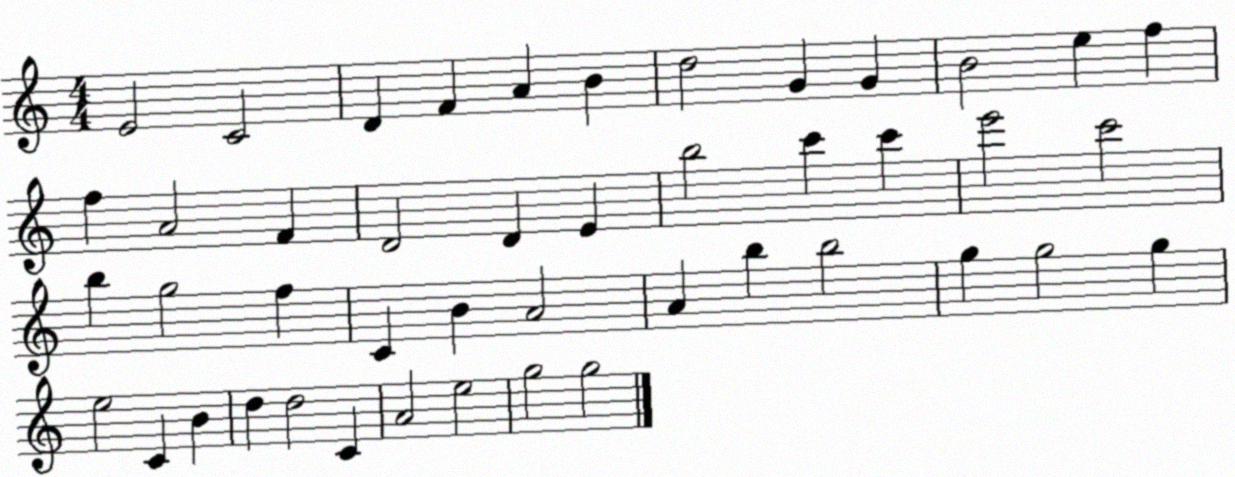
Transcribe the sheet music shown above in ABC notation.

X:1
T:
M:4/4
L:1/8
K:C
E4 C4 | D2 F2 A2 B2 | d4 G2 G2 | B4 e2 f2 |
f2 A4 F2 | D4 D2 E2 | b4 c'2 c'2 | e'4 c'4 |
b2 g4 f2 | C2 B2 A4 | A2 b2 b4 | g2 g4 g2 |
e4 C2 B2 | d2 d4 C2 | A4 e4 | g4 g4 |]